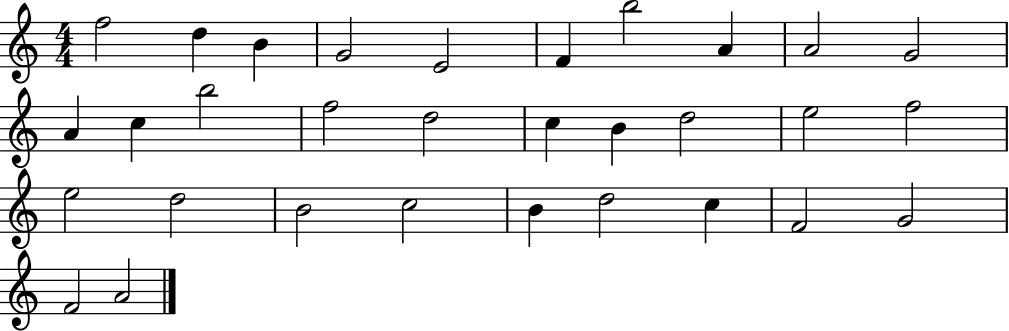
F5/h D5/q B4/q G4/h E4/h F4/q B5/h A4/q A4/h G4/h A4/q C5/q B5/h F5/h D5/h C5/q B4/q D5/h E5/h F5/h E5/h D5/h B4/h C5/h B4/q D5/h C5/q F4/h G4/h F4/h A4/h